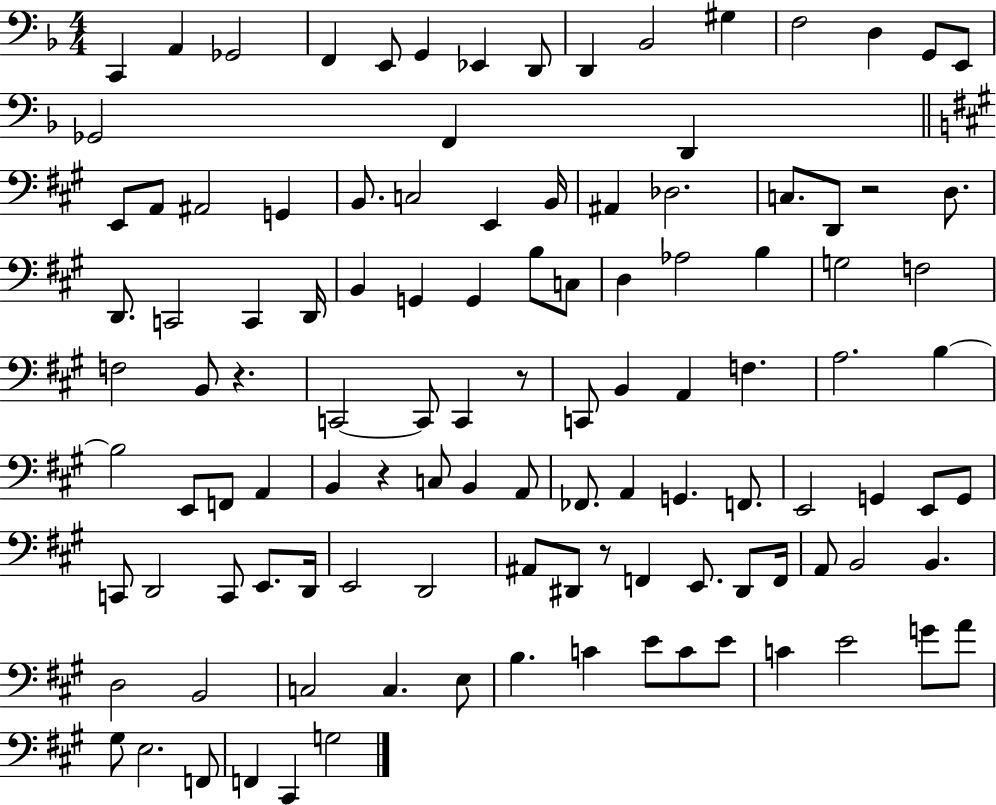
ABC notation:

X:1
T:
M:4/4
L:1/8
K:F clef=bass
C,,2 A,,2 _G,,4 | F,,2 E,, G,,2 _E,,2 D,, | D,,2 B,,4 ^G,2 | F,4 D,2 G,, E,, |
_G,,4 F,,2 D,,2 ||
K:A clef=bass
E,, A,, ^A,,4 =G,,2 | B,,3/2 =C,4 E,,2 B,,/2 | ^A,,2 _D,6 | =C,3/2 D,, z4 D,3/2 |
D,,3/2 =C,,4 =C,,2 D,,/2 | B,,2 =G,,2 =G,,2 B, =C, | D,2 _A,4 B,2 | =G,4 =F,4 |
=F,4 B,, z3 | =C,,4- =C,, =C,,2 z | =C,, B,,2 A,,2 =F,3 | A,6 B,2- |
B,4 E,, =F,, A,,2 | B,,2 z2 =C, B,,2 A,, | _F,,3/2 A,,2 =G,,3 =F,,3/2 | E,,4 =G,,2 E,, =G,, |
=C,, D,,4 =C,, E,,3/2 D,,/2 | E,,4 D,,4 | ^A,, ^D,, z =F,,2 E,,3/2 ^D,, =F,,/2 | A,, B,,4 B,,3 |
D,4 B,,4 | =C,4 =C,3 E, | B,3 =C2 E =C E | =C2 E4 =G A |
G, E,6 =F,, | =F,,2 C,,2 =G,4 |]